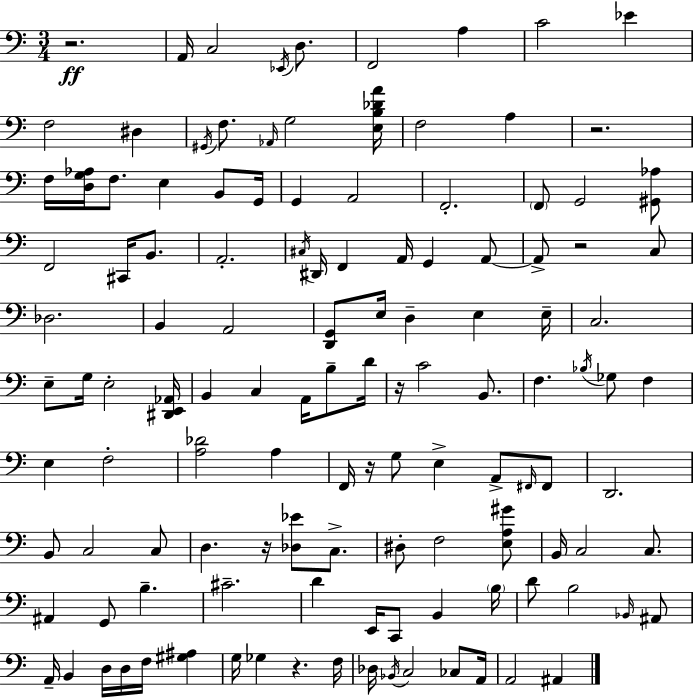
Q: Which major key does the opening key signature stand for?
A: C major